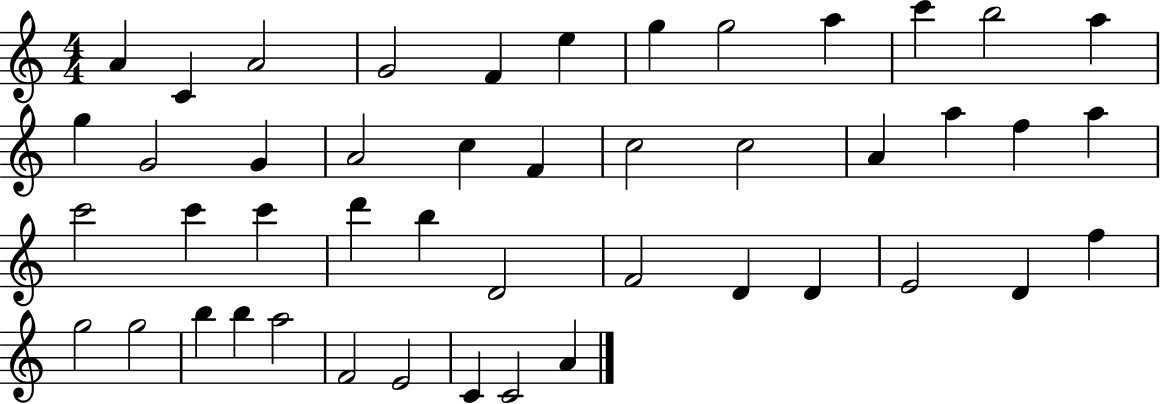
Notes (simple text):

A4/q C4/q A4/h G4/h F4/q E5/q G5/q G5/h A5/q C6/q B5/h A5/q G5/q G4/h G4/q A4/h C5/q F4/q C5/h C5/h A4/q A5/q F5/q A5/q C6/h C6/q C6/q D6/q B5/q D4/h F4/h D4/q D4/q E4/h D4/q F5/q G5/h G5/h B5/q B5/q A5/h F4/h E4/h C4/q C4/h A4/q